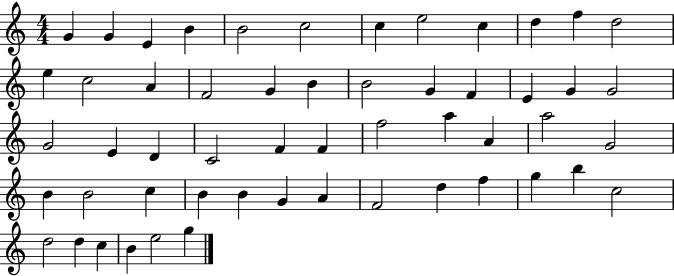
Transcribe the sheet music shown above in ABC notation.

X:1
T:
M:4/4
L:1/8
K:C
G2 G2 E2 B2 | B4 c4 | c2 e4 c2 | d2 f2 d4 |
e2 c4 A2 | F4 G2 B2 | B4 G2 F2 | E2 G2 G4 |
G4 E2 D2 | C4 F2 F2 | f4 a2 A2 | a4 G4 |
B2 B4 c2 | B2 B2 G2 A2 | F4 d2 f2 | g2 b2 c4 |
d4 d2 c2 | B2 e4 g2 |]